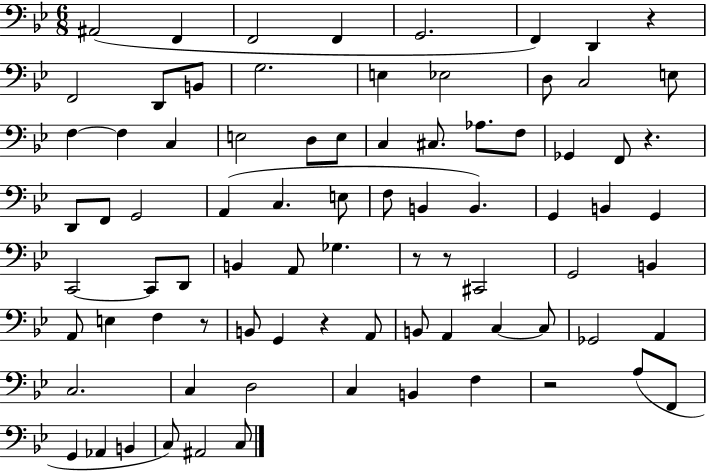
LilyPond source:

{
  \clef bass
  \numericTimeSignature
  \time 6/8
  \key bes \major
  ais,2( f,4 | f,2 f,4 | g,2. | f,4) d,4 r4 | \break f,2 d,8 b,8 | g2. | e4 ees2 | d8 c2 e8 | \break f4~ f4 c4 | e2 d8 e8 | c4 cis8. aes8. f8 | ges,4 f,8 r4. | \break d,8 f,8 g,2 | a,4( c4. e8 | f8 b,4 b,4.) | g,4 b,4 g,4 | \break c,2~ c,8 d,8 | b,4 a,8 ges4. | r8 r8 cis,2 | g,2 b,4 | \break a,8 e4 f4 r8 | b,8 g,4 r4 a,8 | b,8 a,4 c4~ c8 | ges,2 a,4 | \break c2. | c4 d2 | c4 b,4 f4 | r2 a8( f,8 | \break g,4 aes,4 b,4 | c8) ais,2 c8 | \bar "|."
}